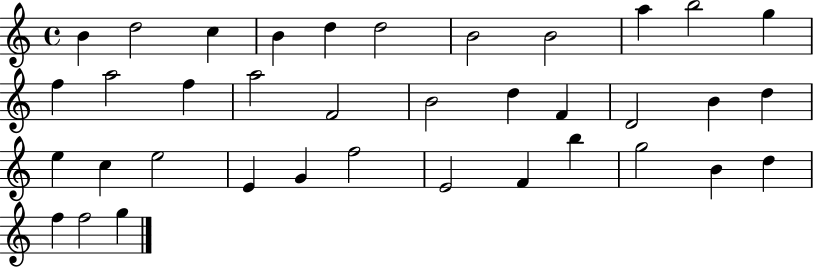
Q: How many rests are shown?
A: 0